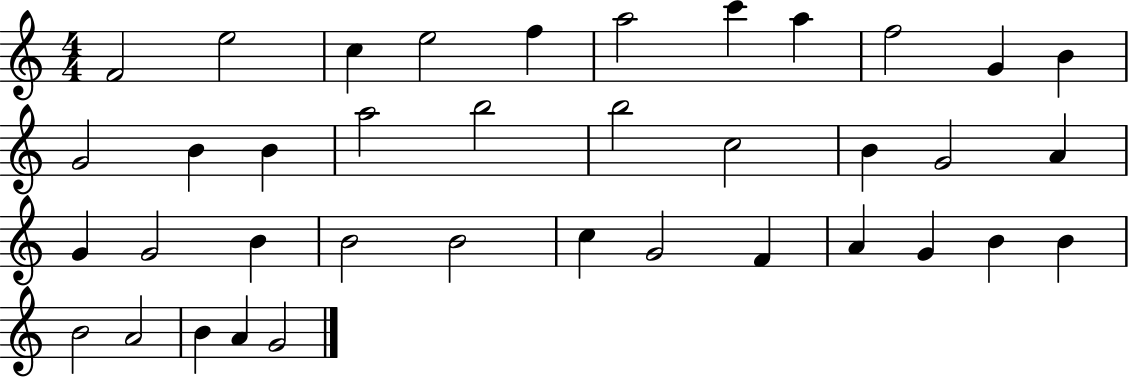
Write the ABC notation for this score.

X:1
T:
M:4/4
L:1/8
K:C
F4 e4 | c2 e4 f2 | a4 c'2 a2 | f4 G2 B2 |
G4 B2 B2 | a4 b4 | b4 c4 | B2 G4 A2 |
G2 G4 B2 | B4 B4 | c2 G4 F2 | A2 G2 B2 B2 |
B4 A4 | B2 A2 G4 |]